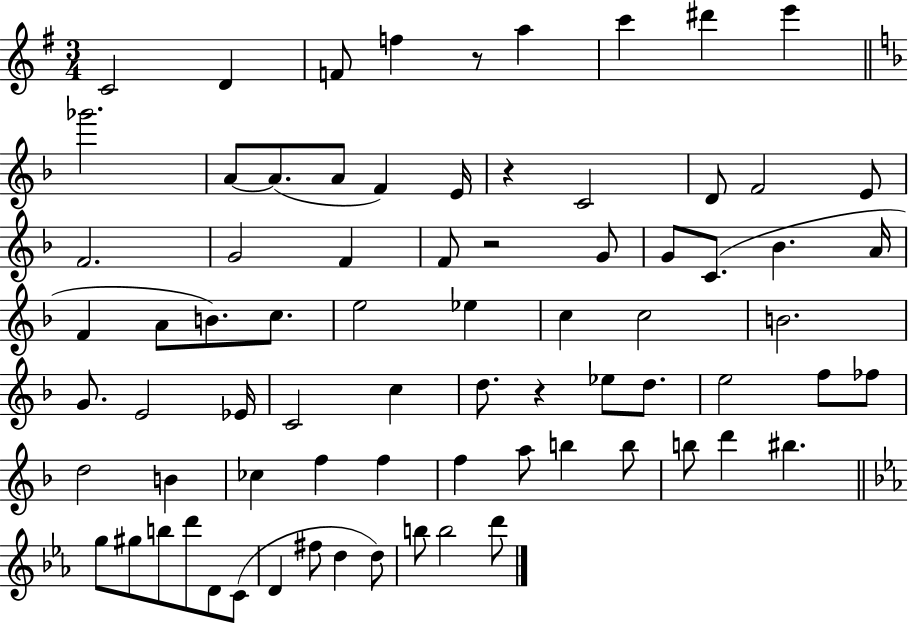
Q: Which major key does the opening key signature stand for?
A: G major